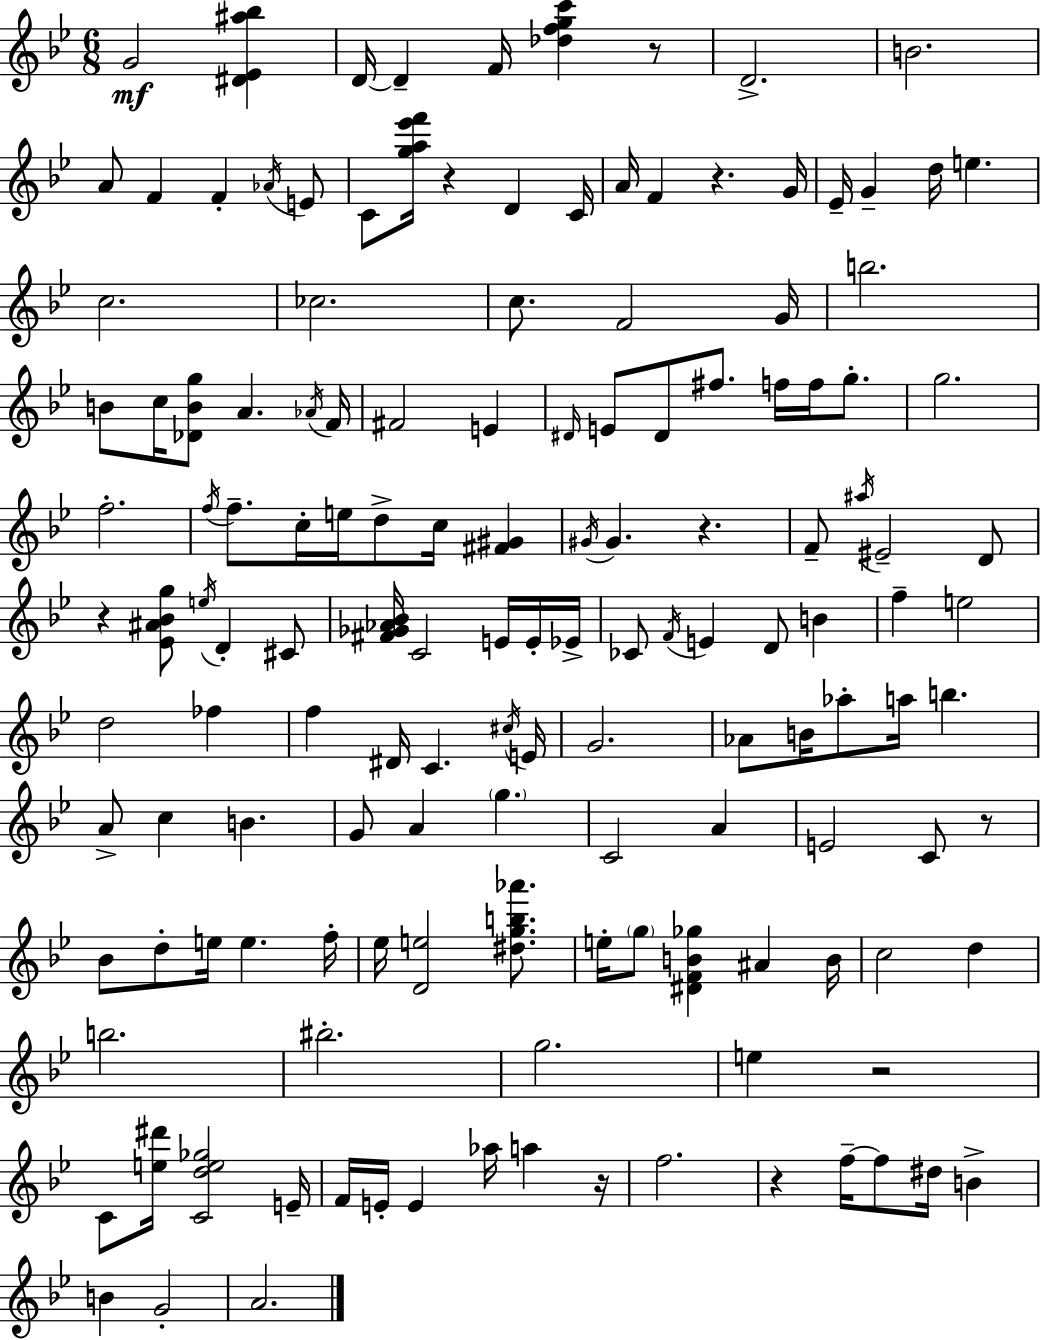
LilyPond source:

{
  \clef treble
  \numericTimeSignature
  \time 6/8
  \key g \minor
  g'2\mf <dis' ees' ais'' bes''>4 | d'16~ d'4-- f'16 <des'' f'' g'' c'''>4 r8 | d'2.-> | b'2. | \break a'8 f'4 f'4-. \acciaccatura { aes'16 } e'8 | c'8 <g'' a'' ees''' f'''>16 r4 d'4 c'16 | a'16 f'4 r4. g'16 | ees'16-- g'4-- d''16 e''4. | \break c''2. | ces''2. | c''8. f'2 g'16 | b''2. | \break b'8 c''16 <des' b' g''>8 a'4. \acciaccatura { aes'16 } f'16 | fis'2 e'4 | \grace { dis'16 } e'8 dis'8 fis''8. f''16 f''16 g''8.-. | g''2. | \break f''2.-. | \acciaccatura { f''16 } f''8.-- c''16-. e''16 d''8-> c''16 <fis' gis'>4 | \acciaccatura { gis'16 } gis'4. r4. | f'8-- \acciaccatura { ais''16 } eis'2-- d'8 | \break r4 <ees' ais' bes' g''>8 \acciaccatura { e''16 } d'4-. cis'8 | <fis' ges' aes' bes'>16 c'2 e'16 e'16-. ees'16-> | ces'8 \acciaccatura { f'16 } e'4 d'8 b'4 | f''4-- e''2 | \break d''2 fes''4 | f''4 dis'16 c'4. \acciaccatura { cis''16 } e'16 | g'2. | aes'8 b'16 aes''8-. a''16 b''4. | \break a'8-> c''4 b'4. | g'8 a'4 \parenthesize g''4. | c'2 a'4 | e'2 c'8 r8 | \break bes'8 d''8-. e''16 e''4. f''16-. | ees''16 <d' e''>2 <dis'' g'' b'' aes'''>8. | e''16-. \parenthesize g''8 <dis' f' b' ges''>4 ais'4 b'16 | c''2 d''4 | \break b''2. | bis''2.-. | g''2. | e''4 r2 | \break c'8 <e'' dis'''>16 <c' d'' e'' ges''>2 e'16-- | f'16 e'16-. e'4 aes''16 a''4 r16 | f''2. | r4 f''16--~ f''8 dis''16 b'4-> | \break b'4 g'2-. | a'2. | \bar "|."
}